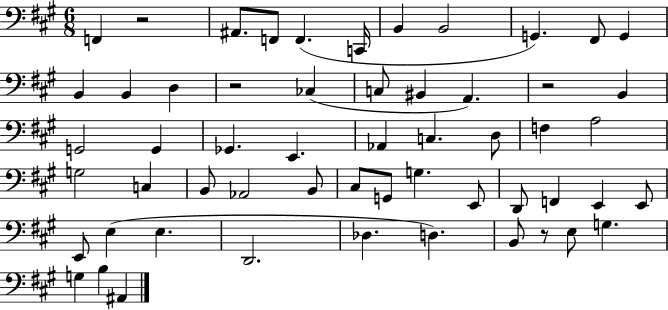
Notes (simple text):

F2/q R/h A#2/e. F2/e F2/q. C2/s B2/q B2/h G2/q. F#2/e G2/q B2/q B2/q D3/q R/h Cb3/q C3/e B#2/q A2/q. R/h B2/q G2/h G2/q Gb2/q. E2/q. Ab2/q C3/q. D3/e F3/q A3/h G3/h C3/q B2/e Ab2/h B2/e C#3/e G2/e G3/q. E2/e D2/e F2/q E2/q E2/e E2/e E3/q E3/q. D2/h. Db3/q. D3/q. B2/e R/e E3/e G3/q. G3/q B3/q A#2/q